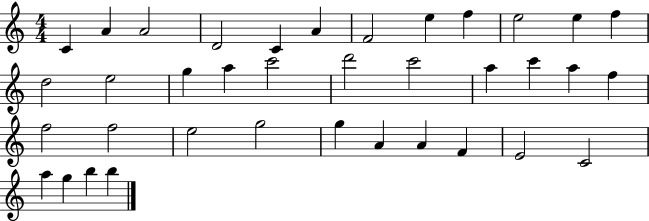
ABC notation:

X:1
T:
M:4/4
L:1/8
K:C
C2 A2 A4 | D4 C2 A2 | F4 e2 f2 | e4 e2 f2 |
d4 e4 | g2 a2 c'4 | d'4 c'4 | a2 c'2 a2 f2 |
f4 f4 | e4 g4 | g2 A2 A2 F2 | E4 C4 |
a2 g2 b2 b2 |]